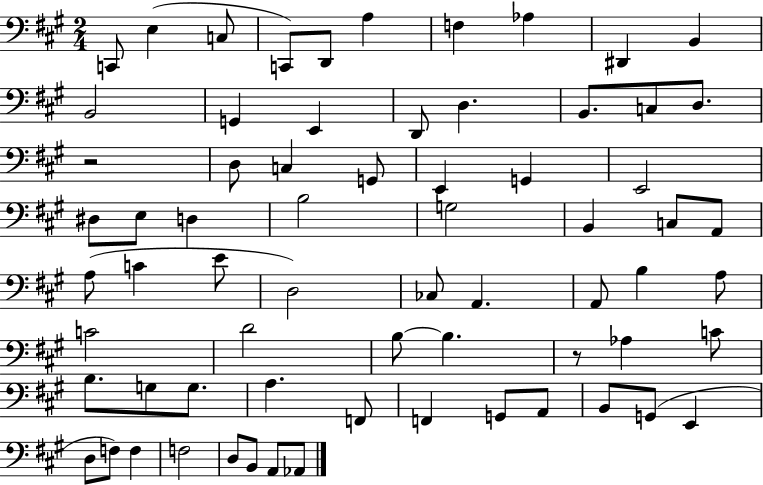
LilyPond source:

{
  \clef bass
  \numericTimeSignature
  \time 2/4
  \key a \major
  c,8 e4( c8 | c,8) d,8 a4 | f4 aes4 | dis,4 b,4 | \break b,2 | g,4 e,4 | d,8 d4. | b,8. c8 d8. | \break r2 | d8 c4 g,8 | e,4 g,4 | e,2 | \break dis8 e8 d4 | b2 | g2 | b,4 c8 a,8 | \break a8( c'4 e'8 | d2) | ces8 a,4. | a,8 b4 a8 | \break c'2 | d'2 | b8~ b4. | r8 aes4 c'8 | \break b8. g8 g8. | a4. f,8 | f,4 g,8 a,8 | b,8 g,8( e,4 | \break d8 f8) f4 | f2 | d8 b,8 a,8 aes,8 | \bar "|."
}